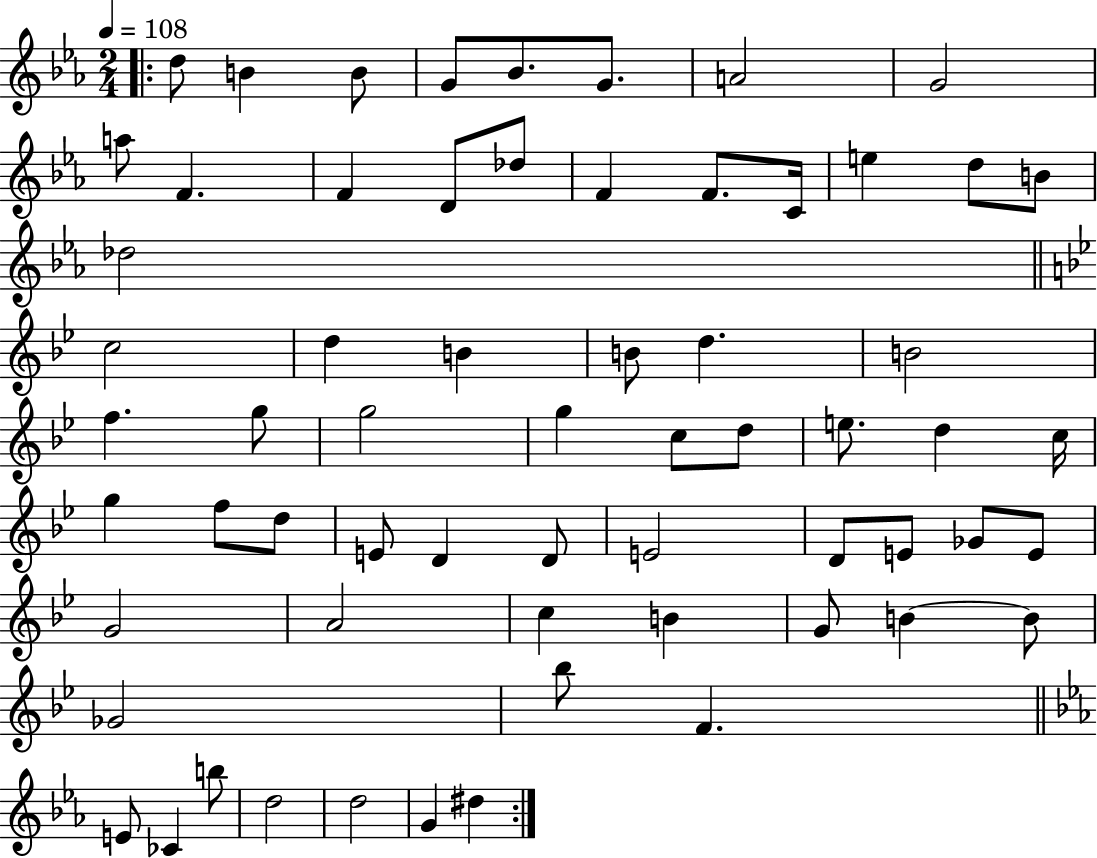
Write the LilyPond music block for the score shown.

{
  \clef treble
  \numericTimeSignature
  \time 2/4
  \key ees \major
  \tempo 4 = 108
  \repeat volta 2 { \bar ".|:" d''8 b'4 b'8 | g'8 bes'8. g'8. | a'2 | g'2 | \break a''8 f'4. | f'4 d'8 des''8 | f'4 f'8. c'16 | e''4 d''8 b'8 | \break des''2 | \bar "||" \break \key g \minor c''2 | d''4 b'4 | b'8 d''4. | b'2 | \break f''4. g''8 | g''2 | g''4 c''8 d''8 | e''8. d''4 c''16 | \break g''4 f''8 d''8 | e'8 d'4 d'8 | e'2 | d'8 e'8 ges'8 e'8 | \break g'2 | a'2 | c''4 b'4 | g'8 b'4~ b'8 | \break ges'2 | bes''8 f'4. | \bar "||" \break \key ees \major e'8 ces'4 b''8 | d''2 | d''2 | g'4 dis''4 | \break }
}